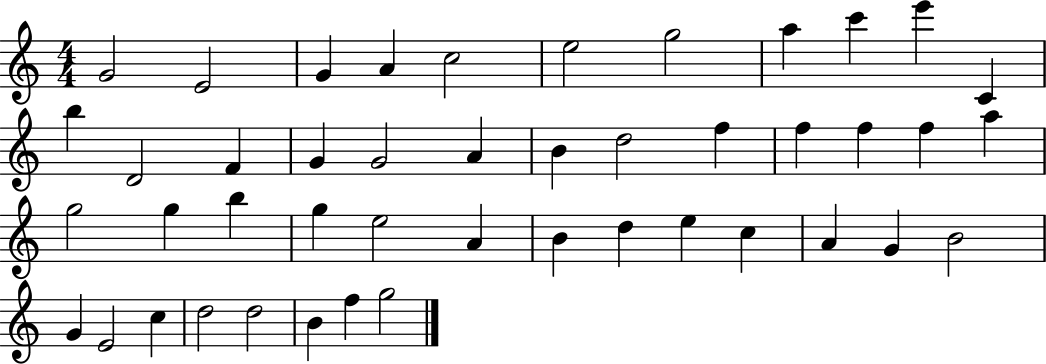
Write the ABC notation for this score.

X:1
T:
M:4/4
L:1/8
K:C
G4 E4 | G2 A2 c4 | e4 g4 | a2 c'2 e'2 C2 |
b2 D4 F2 | G2 G4 A2 | B2 d4 f2 | f2 f2 f2 a2 |
g4 g2 b2 | g2 e4 A2 | B2 d2 e2 c2 | A2 G2 B4 |
G2 E4 c2 | d4 d4 | B2 f2 g4 |]